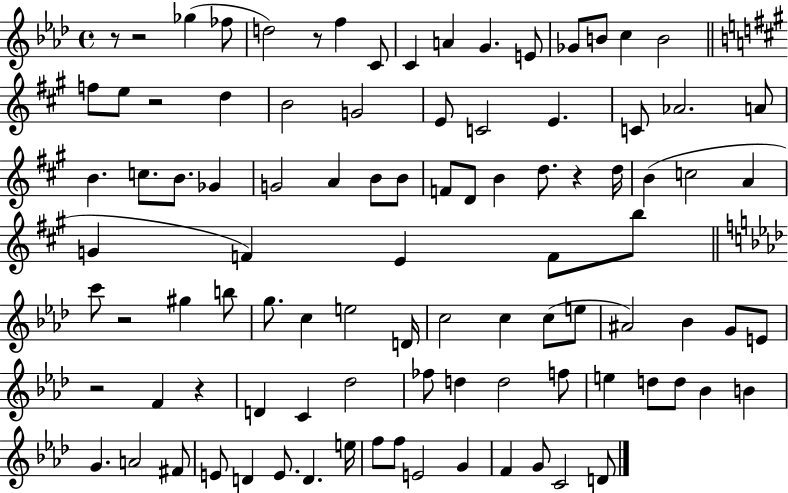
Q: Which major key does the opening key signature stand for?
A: Ab major